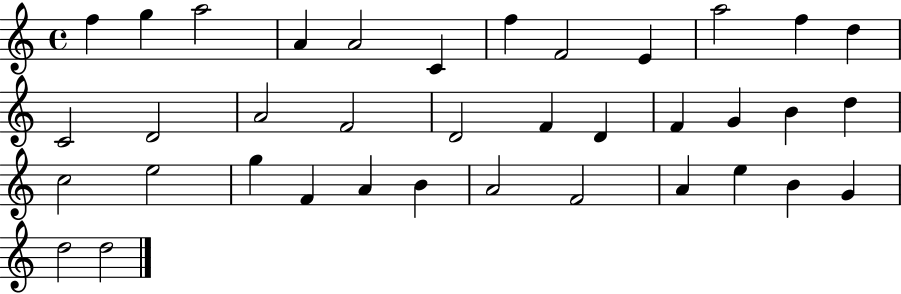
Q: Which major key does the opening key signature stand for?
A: C major